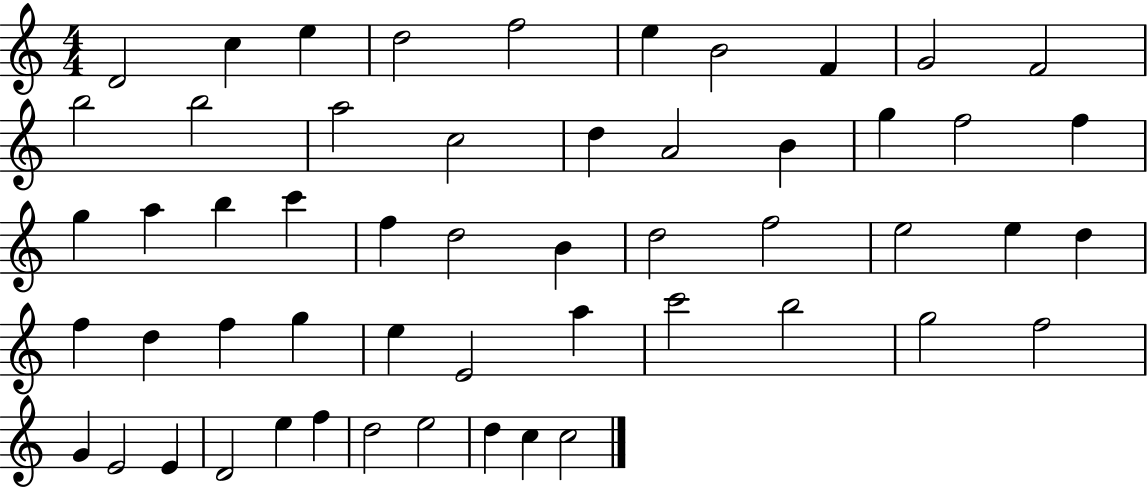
{
  \clef treble
  \numericTimeSignature
  \time 4/4
  \key c \major
  d'2 c''4 e''4 | d''2 f''2 | e''4 b'2 f'4 | g'2 f'2 | \break b''2 b''2 | a''2 c''2 | d''4 a'2 b'4 | g''4 f''2 f''4 | \break g''4 a''4 b''4 c'''4 | f''4 d''2 b'4 | d''2 f''2 | e''2 e''4 d''4 | \break f''4 d''4 f''4 g''4 | e''4 e'2 a''4 | c'''2 b''2 | g''2 f''2 | \break g'4 e'2 e'4 | d'2 e''4 f''4 | d''2 e''2 | d''4 c''4 c''2 | \break \bar "|."
}